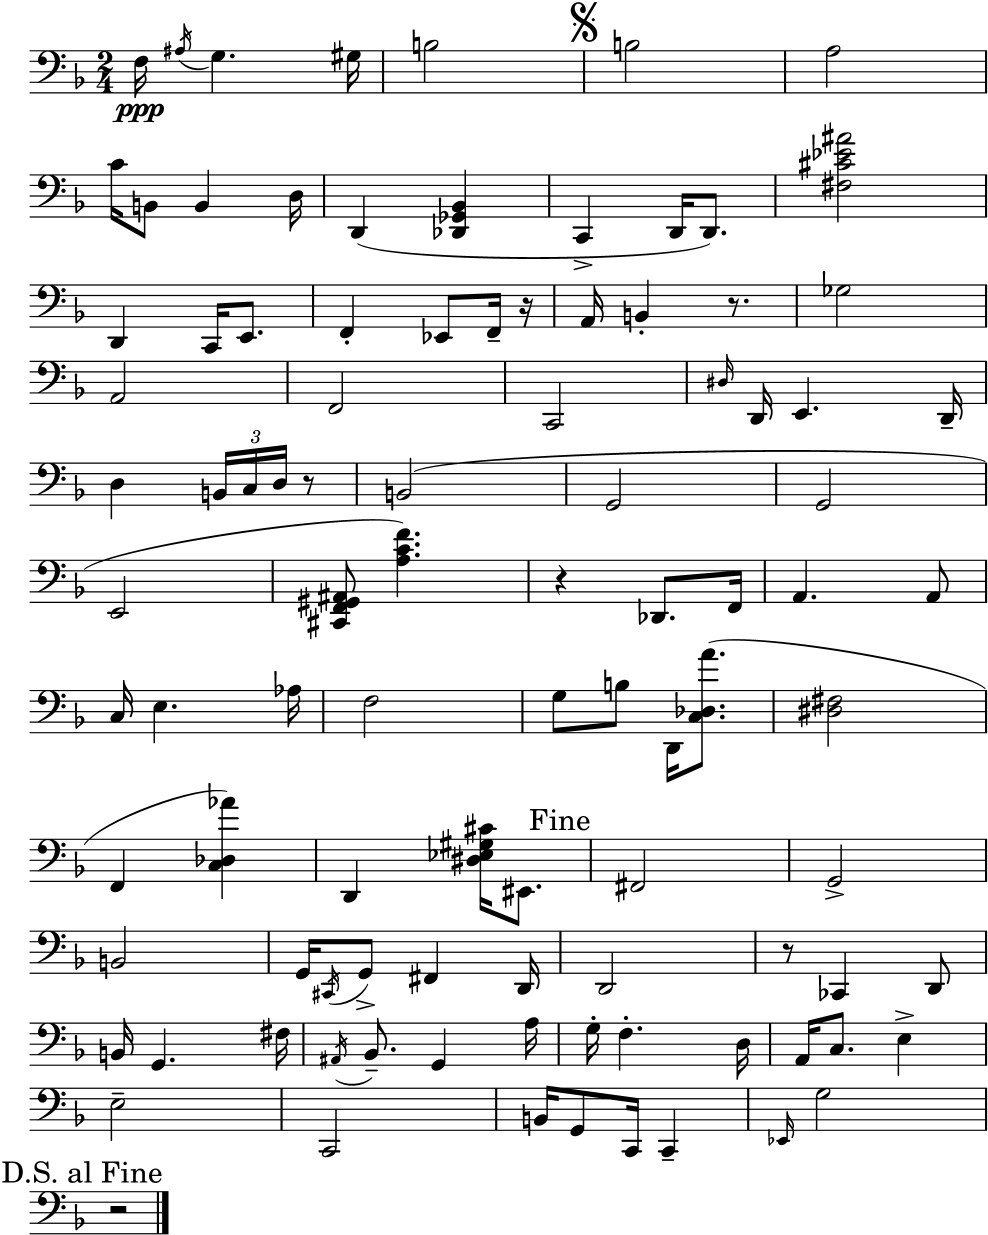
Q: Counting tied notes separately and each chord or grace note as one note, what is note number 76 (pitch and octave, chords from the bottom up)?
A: A#2